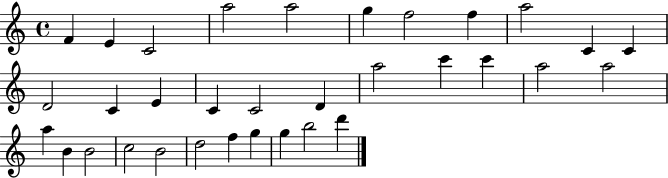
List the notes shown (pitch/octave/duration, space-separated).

F4/q E4/q C4/h A5/h A5/h G5/q F5/h F5/q A5/h C4/q C4/q D4/h C4/q E4/q C4/q C4/h D4/q A5/h C6/q C6/q A5/h A5/h A5/q B4/q B4/h C5/h B4/h D5/h F5/q G5/q G5/q B5/h D6/q